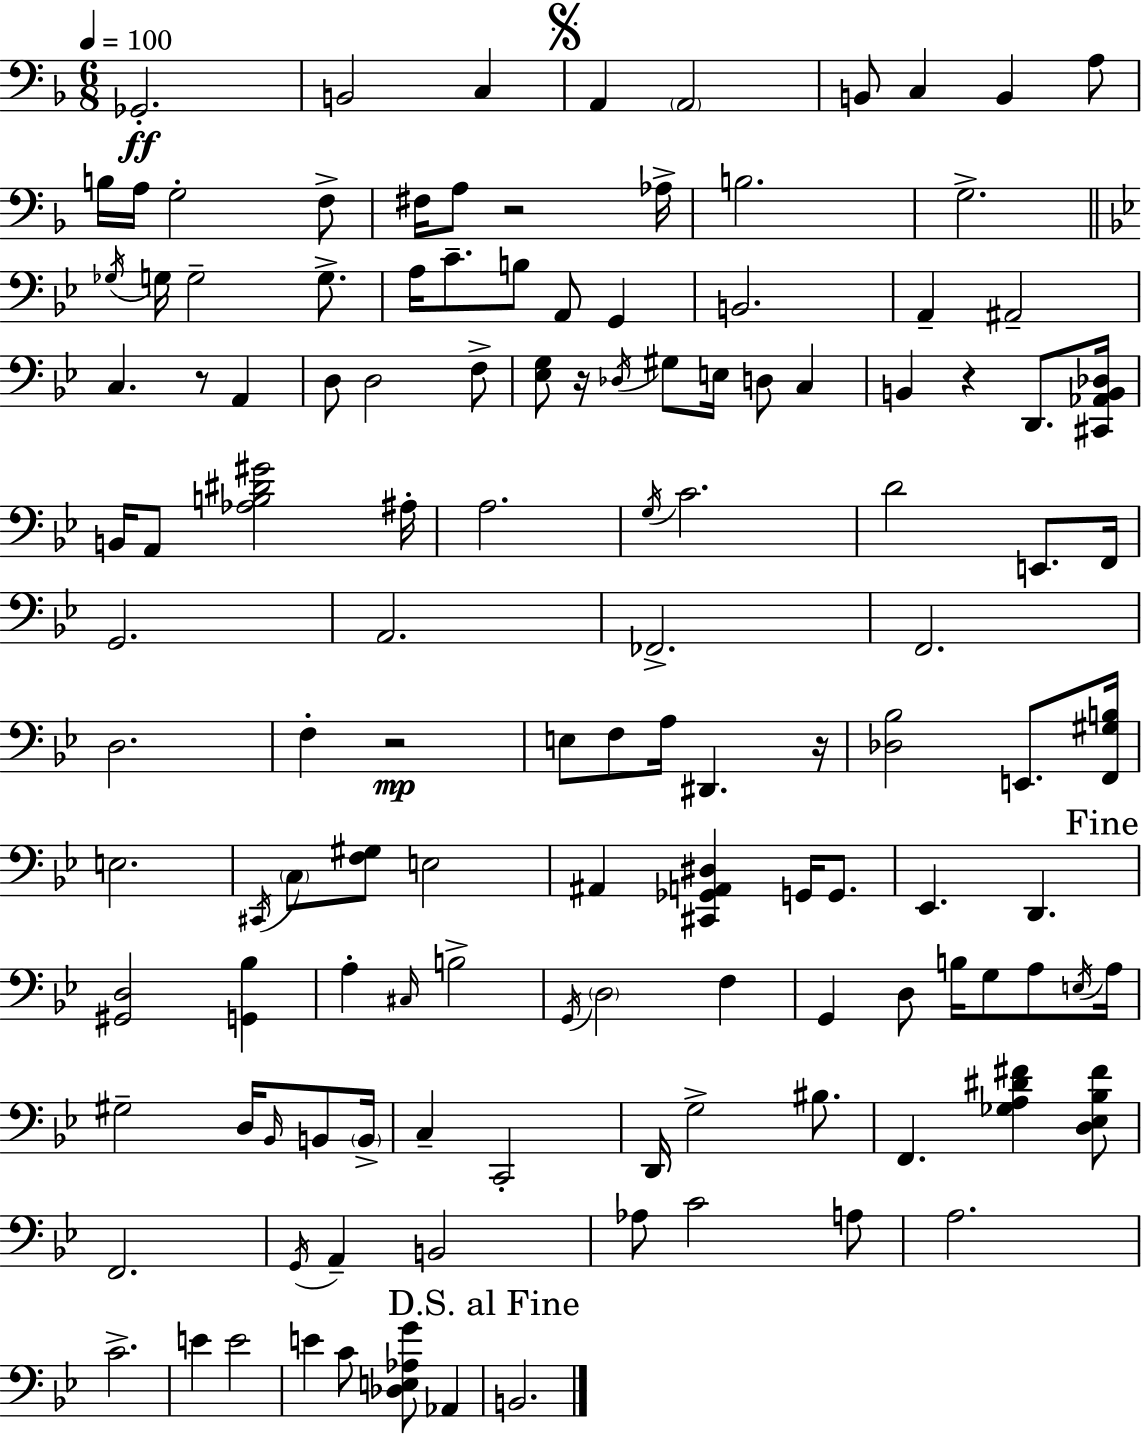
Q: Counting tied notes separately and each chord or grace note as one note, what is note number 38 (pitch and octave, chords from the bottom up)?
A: G#3